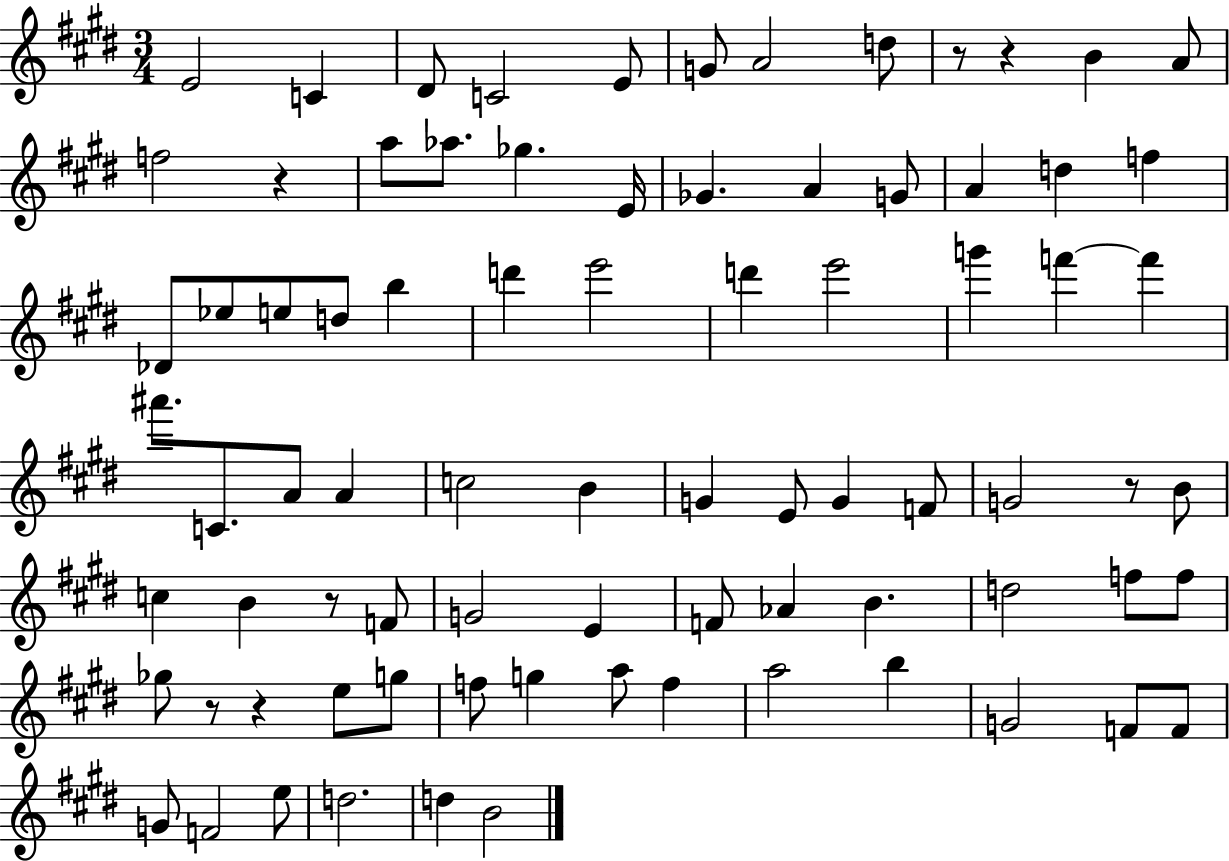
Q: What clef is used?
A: treble